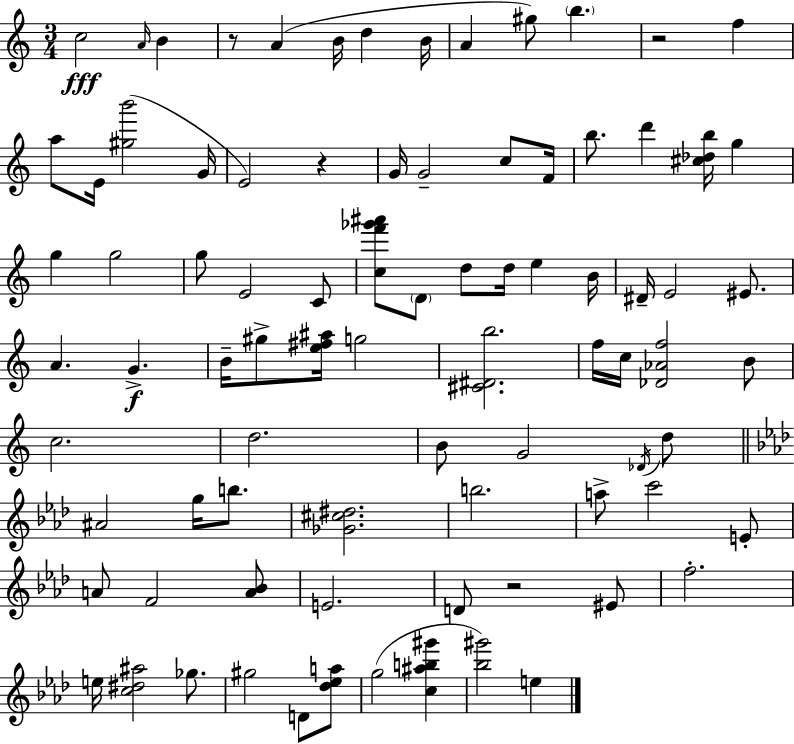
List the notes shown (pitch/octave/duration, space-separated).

C5/h {A4/s} B4/q R/e A4/q B4/s D5/q B4/s A4/q G#5/e B5/q. R/h F5/q A5/e E4/s [G#5,B6]/h G4/s E4/h R/q G4/s G4/h C5/e F4/s B5/e. D6/q [C#5,Db5,B5]/s G5/q G5/q G5/h G5/e E4/h C4/e [C5,F6,Gb6,A#6]/e D4/e D5/e D5/s E5/q B4/s D#4/s E4/h E#4/e. A4/q. G4/q. B4/s G#5/e [E5,F#5,A#5]/s G5/h [C#4,D#4,B5]/h. F5/s C5/s [Db4,Ab4,F5]/h B4/e C5/h. D5/h. B4/e G4/h {Db4/s} D5/e A#4/h G5/s B5/e. [Gb4,C#5,D#5]/h. B5/h. A5/e C6/h E4/e A4/e F4/h [A4,Bb4]/e E4/h. D4/e R/h E#4/e F5/h. E5/s [C5,D#5,A#5]/h Gb5/e. G#5/h D4/e [Db5,Eb5,A5]/e G5/h [C5,A#5,B5,G#6]/q [Bb5,G#6]/h E5/q